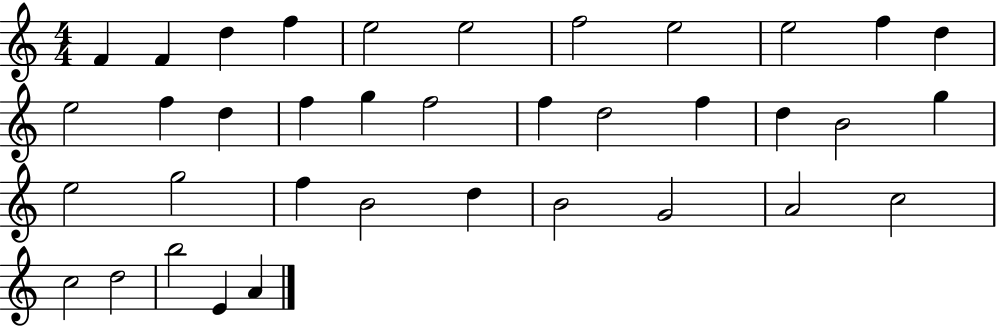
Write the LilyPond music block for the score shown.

{
  \clef treble
  \numericTimeSignature
  \time 4/4
  \key c \major
  f'4 f'4 d''4 f''4 | e''2 e''2 | f''2 e''2 | e''2 f''4 d''4 | \break e''2 f''4 d''4 | f''4 g''4 f''2 | f''4 d''2 f''4 | d''4 b'2 g''4 | \break e''2 g''2 | f''4 b'2 d''4 | b'2 g'2 | a'2 c''2 | \break c''2 d''2 | b''2 e'4 a'4 | \bar "|."
}